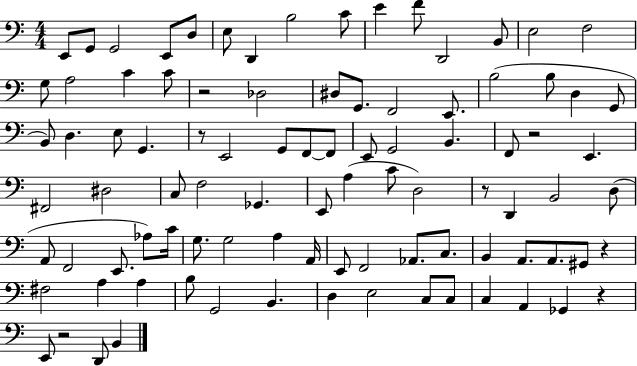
{
  \clef bass
  \numericTimeSignature
  \time 4/4
  \key c \major
  e,8 g,8 g,2 e,8 d8 | e8 d,4 b2 c'8 | e'4 f'8 d,2 b,8 | e2 f2 | \break g8 a2 c'4 c'8 | r2 des2 | dis8 g,8. f,2 e,8. | b2( b8 d4 g,8 | \break b,8) d4. e8 g,4. | r8 e,2 g,8 f,8~ f,8 | e,8 g,2 b,4. | f,8 r2 e,4. | \break fis,2 dis2 | c8 f2 ges,4. | e,8 a4( c'8 d2) | r8 d,4 b,2 d8( | \break a,8 f,2 e,8. aes8) c'16 | g8. g2 a4 a,16 | e,8 f,2 aes,8. c8. | b,4 a,8. a,8. gis,8 r4 | \break fis2 a4 a4 | b8 g,2 b,4. | d4 e2 c8 c8 | c4 a,4 ges,4 r4 | \break e,8 r2 d,8 b,4 | \bar "|."
}